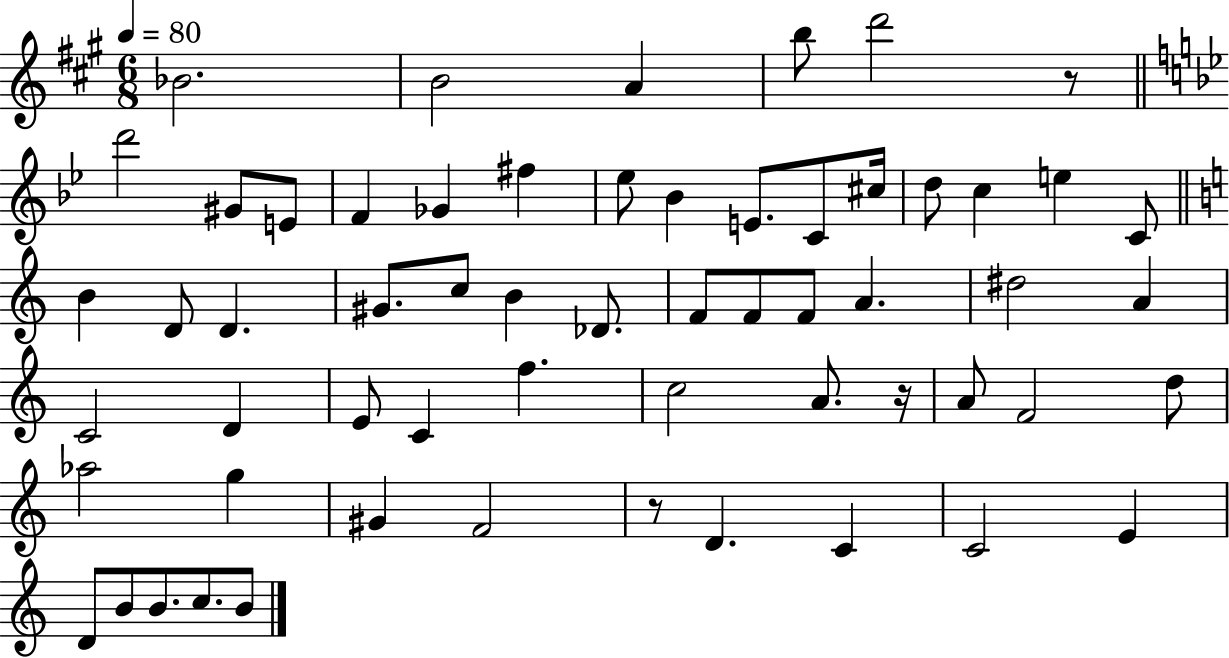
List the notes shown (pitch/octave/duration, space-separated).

Bb4/h. B4/h A4/q B5/e D6/h R/e D6/h G#4/e E4/e F4/q Gb4/q F#5/q Eb5/e Bb4/q E4/e. C4/e C#5/s D5/e C5/q E5/q C4/e B4/q D4/e D4/q. G#4/e. C5/e B4/q Db4/e. F4/e F4/e F4/e A4/q. D#5/h A4/q C4/h D4/q E4/e C4/q F5/q. C5/h A4/e. R/s A4/e F4/h D5/e Ab5/h G5/q G#4/q F4/h R/e D4/q. C4/q C4/h E4/q D4/e B4/e B4/e. C5/e. B4/e